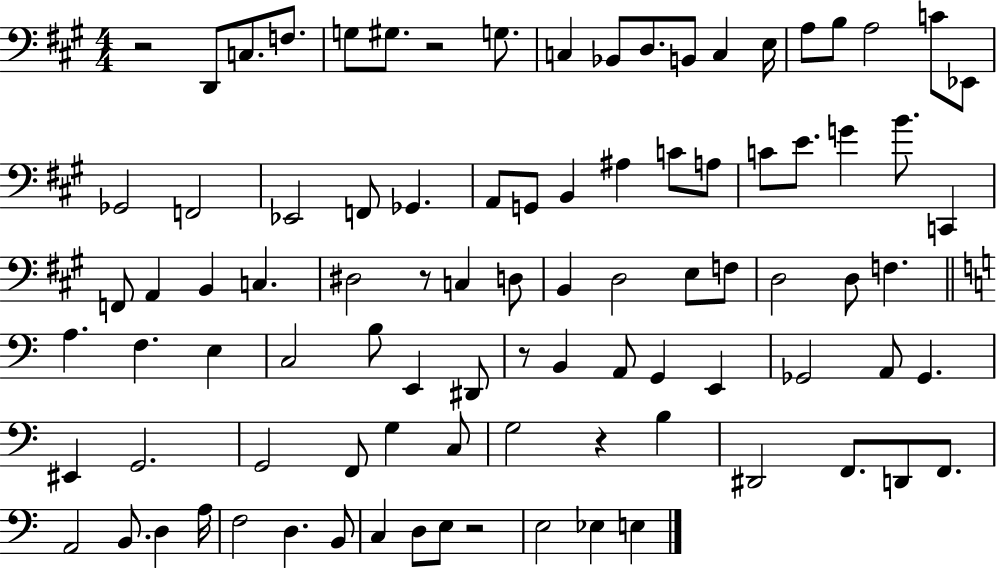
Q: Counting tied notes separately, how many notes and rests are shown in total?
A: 92